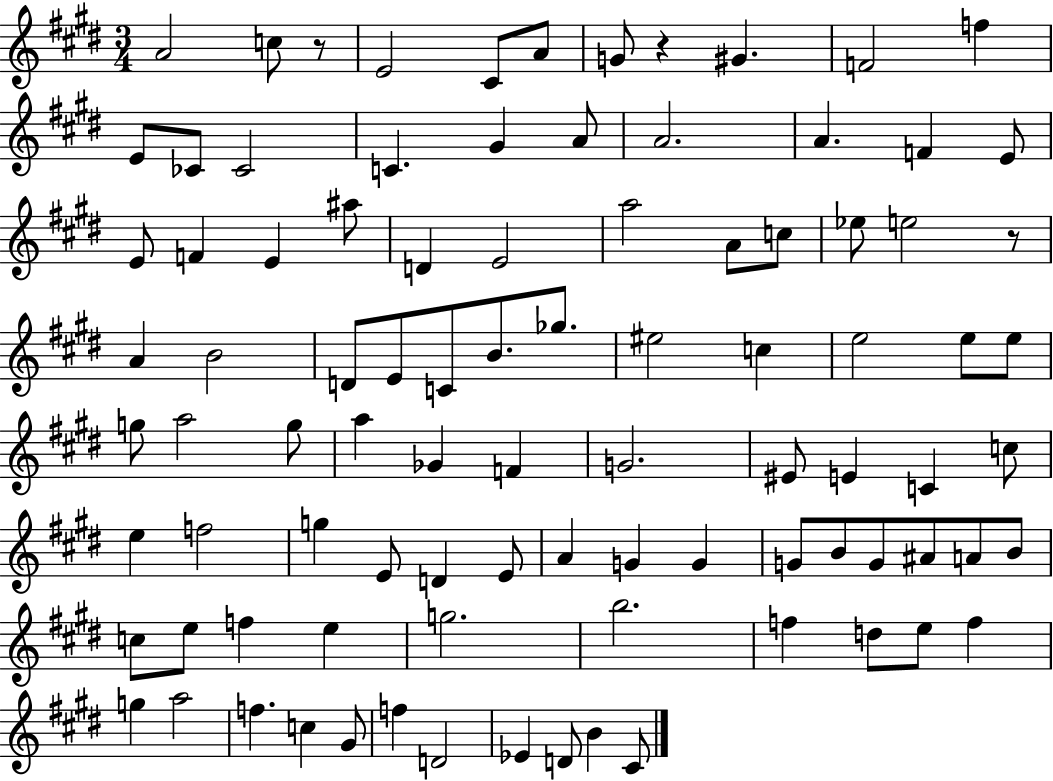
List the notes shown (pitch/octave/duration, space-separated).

A4/h C5/e R/e E4/h C#4/e A4/e G4/e R/q G#4/q. F4/h F5/q E4/e Cb4/e Cb4/h C4/q. G#4/q A4/e A4/h. A4/q. F4/q E4/e E4/e F4/q E4/q A#5/e D4/q E4/h A5/h A4/e C5/e Eb5/e E5/h R/e A4/q B4/h D4/e E4/e C4/e B4/e. Gb5/e. E#5/h C5/q E5/h E5/e E5/e G5/e A5/h G5/e A5/q Gb4/q F4/q G4/h. E#4/e E4/q C4/q C5/e E5/q F5/h G5/q E4/e D4/q E4/e A4/q G4/q G4/q G4/e B4/e G4/e A#4/e A4/e B4/e C5/e E5/e F5/q E5/q G5/h. B5/h. F5/q D5/e E5/e F5/q G5/q A5/h F5/q. C5/q G#4/e F5/q D4/h Eb4/q D4/e B4/q C#4/e